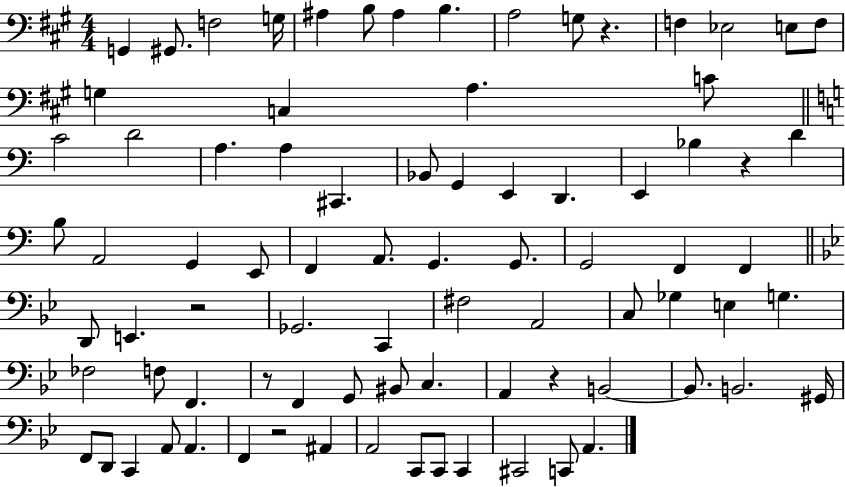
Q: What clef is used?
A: bass